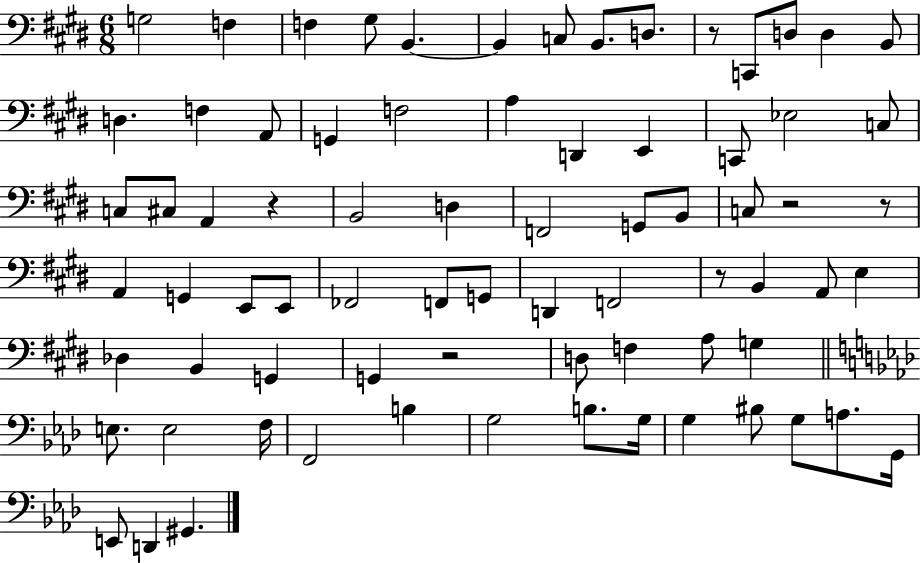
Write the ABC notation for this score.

X:1
T:
M:6/8
L:1/8
K:E clef=bass
=G,4 =F,2 | =F,2 G, B,,3- | B,,2 =C, B,,3/2 =D,3/2 | z =C,, =D, =D,2 B,, |
=D,3 =F,2 A,, | =G,,2 =F,4 | A,2 =D,,2 E,,2 | =C,, _E,4 =C, |
=C, ^C, A,,2 z2 | B,,4 =D,2 | =F,,4 =G,, B,, | =C, z4 z |
A,,2 =G,,2 E,, E,, | _F,,4 =F,, =G,, | =D,,2 =F,,4 | z B,,2 A,, E,2 |
_D,2 B,,2 =G,,2 | =G,,2 z4 | =D, =F,2 A, =G,2 ||
K:Ab clef=bass
=E,3/2 =E,4 F,/2 | F,,4 =B,2 | G,4 =B,3/2 G,/2 | G,2 ^B, G, =A,3/2 G,,/2 |
=E,, =D,,2 ^G,,3 |]